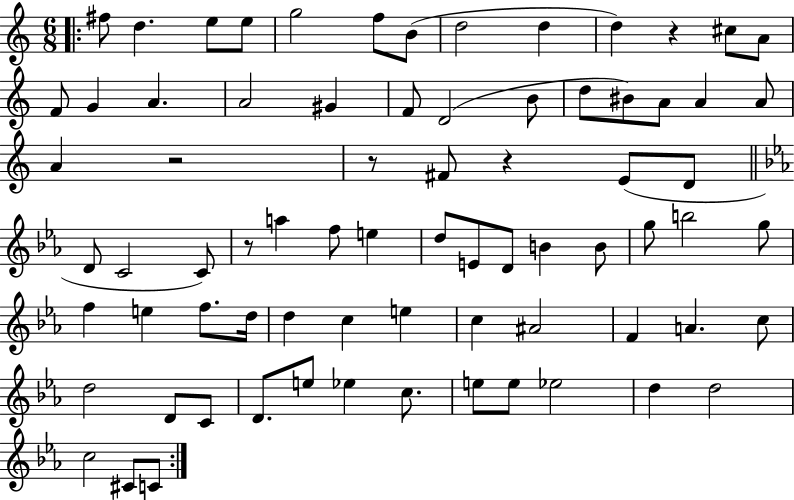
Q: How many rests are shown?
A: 5